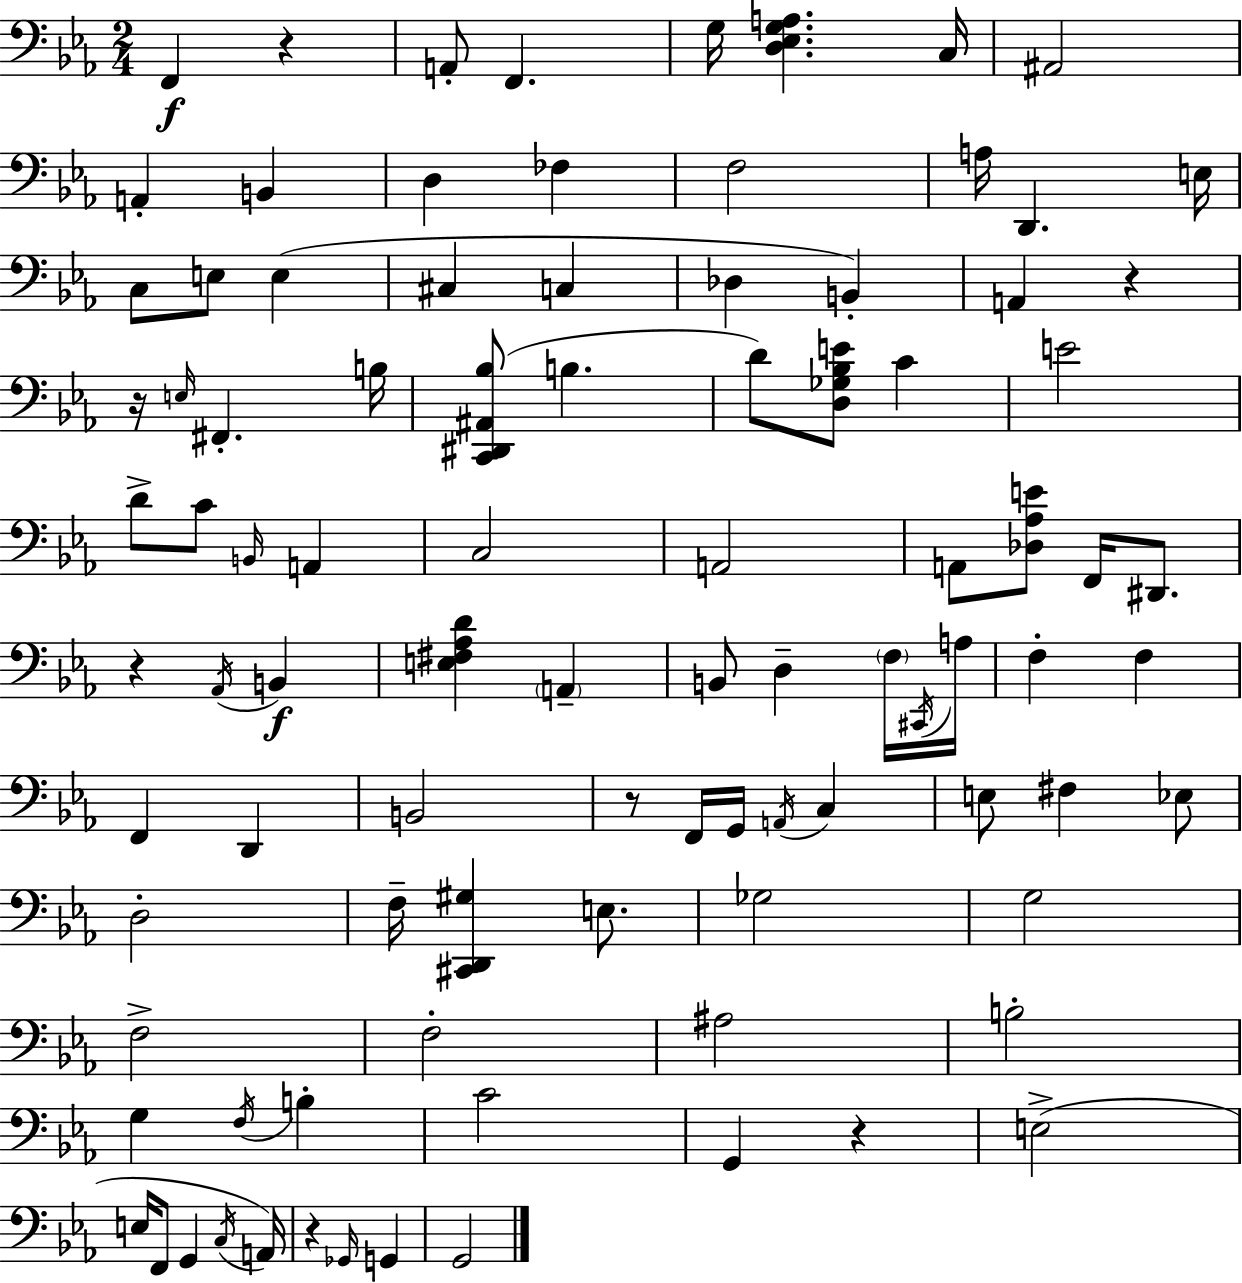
{
  \clef bass
  \numericTimeSignature
  \time 2/4
  \key c \minor
  f,4\f r4 | a,8-. f,4. | g16 <d ees g a>4. c16 | ais,2 | \break a,4-. b,4 | d4 fes4 | f2 | a16 d,4. e16 | \break c8 e8 e4( | cis4 c4 | des4 b,4-.) | a,4 r4 | \break r16 \grace { e16 } fis,4.-. b16 | <c, dis, ais, bes>8( b4. | d'8) <d ges bes e'>8 c'4 | e'2 | \break d'8-> c'8 \grace { b,16 } a,4 | c2 | a,2 | a,8 <des aes e'>8 f,16 dis,8. | \break r4 \acciaccatura { aes,16 } b,4\f | <e fis aes d'>4 \parenthesize a,4-- | b,8 d4-- \parenthesize f16 \acciaccatura { cis,16 } a16 | f4-. f4 | \break f,4 d,4 | b,2 | r8 f,16 g,16 \acciaccatura { a,16 } c4 | e8 fis4 ees8 | \break d2-. | f16-- <cis, d, gis>4 e8. | ges2 | g2 | \break f2-> | f2-. | ais2 | b2-. | \break g4 \acciaccatura { f16 } b4-. | c'2 | g,4 r4 | e2->( | \break e16 f,8 g,4 \acciaccatura { c16 }) a,16 | r4 \grace { ges,16 } g,4 | g,2 | \bar "|."
}